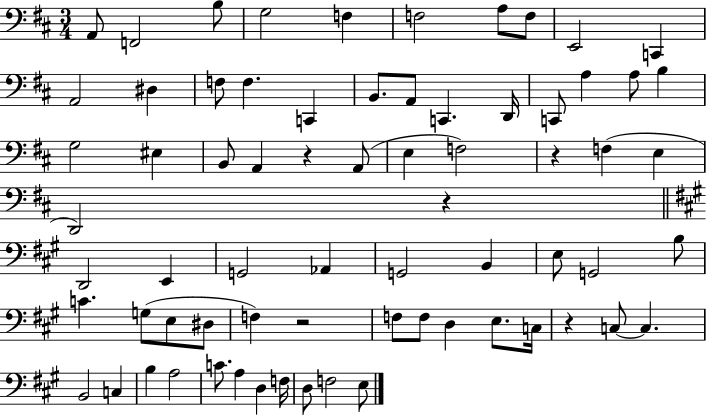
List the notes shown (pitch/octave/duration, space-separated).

A2/e F2/h B3/e G3/h F3/q F3/h A3/e F3/e E2/h C2/q A2/h D#3/q F3/e F3/q. C2/q B2/e. A2/e C2/q. D2/s C2/e A3/q A3/e B3/q G3/h E#3/q B2/e A2/q R/q A2/e E3/q F3/h R/q F3/q E3/q D2/h R/q D2/h E2/q G2/h Ab2/q G2/h B2/q E3/e G2/h B3/e C4/q. G3/e E3/e D#3/e F3/q R/h F3/e F3/e D3/q E3/e. C3/s R/q C3/e C3/q. B2/h C3/q B3/q A3/h C4/e. A3/q D3/q F3/s D3/e F3/h E3/e